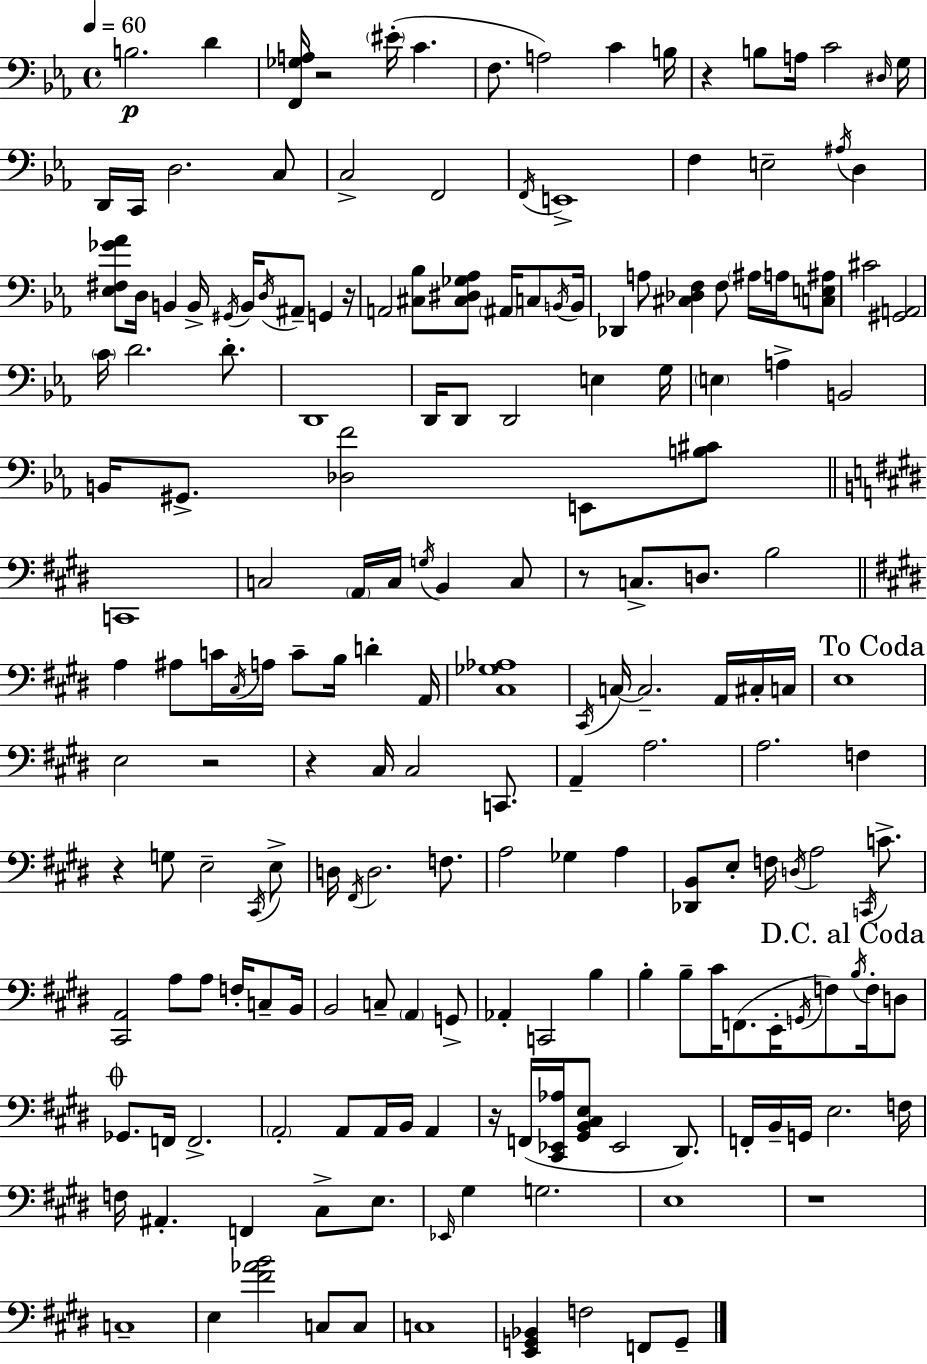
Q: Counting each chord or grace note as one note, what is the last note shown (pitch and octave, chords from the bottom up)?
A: G2